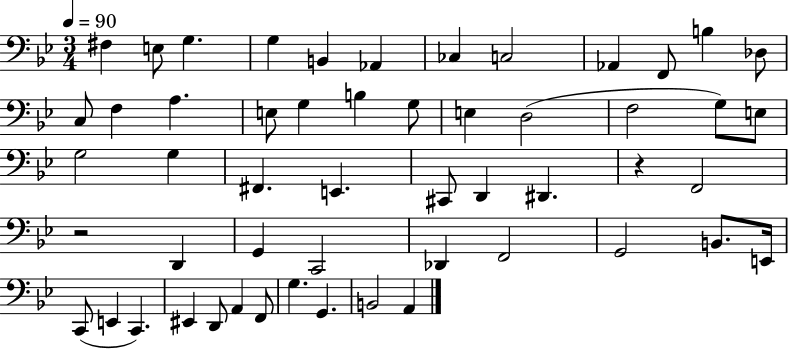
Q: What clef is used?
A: bass